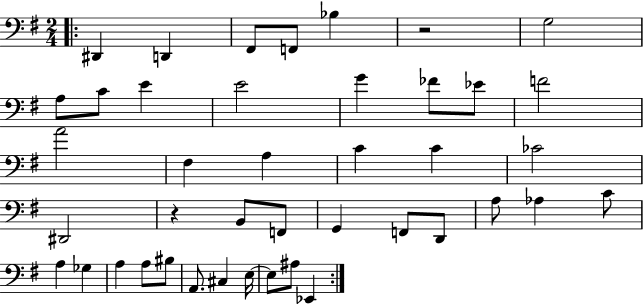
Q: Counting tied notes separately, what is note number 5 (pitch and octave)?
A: Bb3